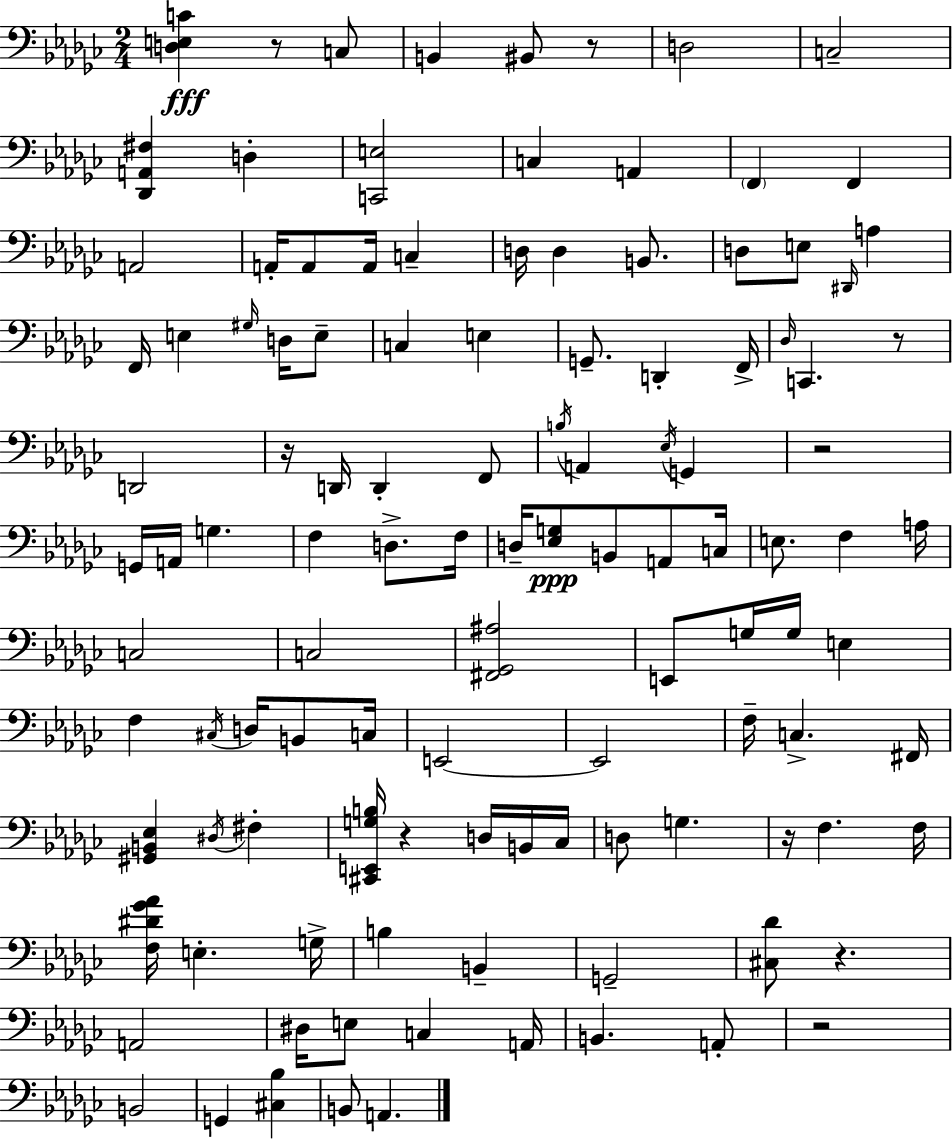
{
  \clef bass
  \numericTimeSignature
  \time 2/4
  \key ees \minor
  <d e c'>4\fff r8 c8 | b,4 bis,8 r8 | d2 | c2-- | \break <des, a, fis>4 d4-. | <c, e>2 | c4 a,4 | \parenthesize f,4 f,4 | \break a,2 | a,16-. a,8 a,16 c4-- | d16 d4 b,8. | d8 e8 \grace { dis,16 } a4 | \break f,16 e4 \grace { gis16 } d16 e8-- | c4 e4 | g,8.-- d,4-. f,16-> | \grace { des16 } c,4. r8 | \break d,2 | r16 d,16 d,4-. f,8 | \acciaccatura { b16 } a,4 \acciaccatura { ees16 } g,4 | r2 | \break g,16 a,16 g4. | f4 d8.-> f16 | d16-- <ees g>8\ppp b,8 a,8 c16 | e8. f4 a16 | \break c2 | c2 | <fis, ges, ais>2 | e,8 g16 g16 e4 | \break f4 \acciaccatura { cis16 } d16 b,8 c16 | e,2~ | e,2 | f16-- c4.-> fis,16 | \break <gis, b, ees>4 \acciaccatura { dis16 } fis4-. | <cis, e, g b>16 r4 d16 b,16 ces16 | d8 g4. | r16 f4. f16 | \break <f dis' ges' aes'>16 e4.-. g16-> | b4 b,4-- | g,2-- | <cis des'>8 r4. | \break a,2 | dis16 e8 c4 a,16 | b,4. a,8-. | r2 | \break b,2 | g,4 <cis bes>4 | b,8 a,4. | \bar "|."
}